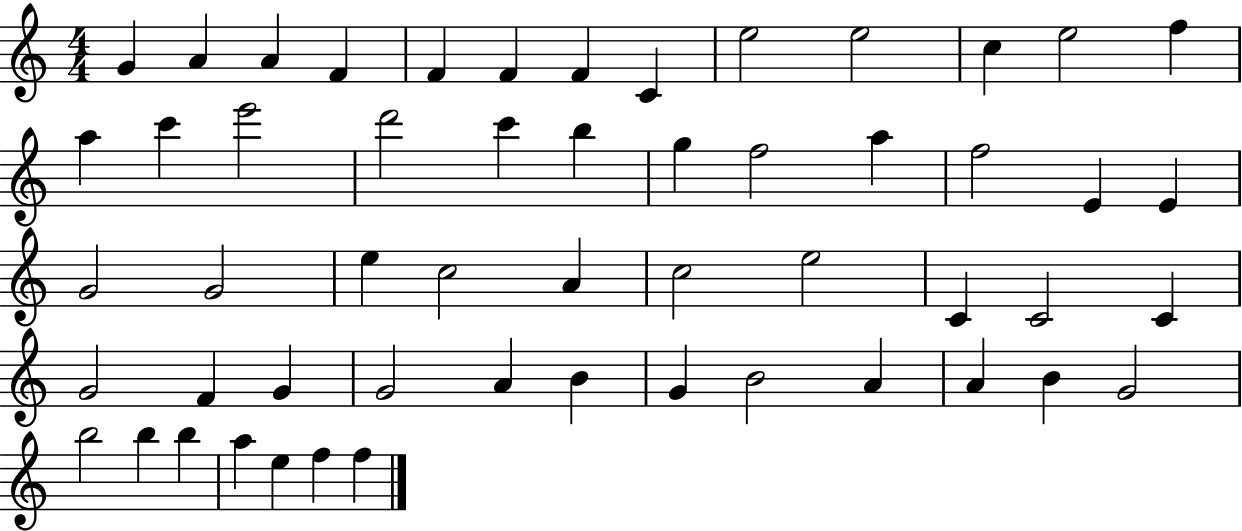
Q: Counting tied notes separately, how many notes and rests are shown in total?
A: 54